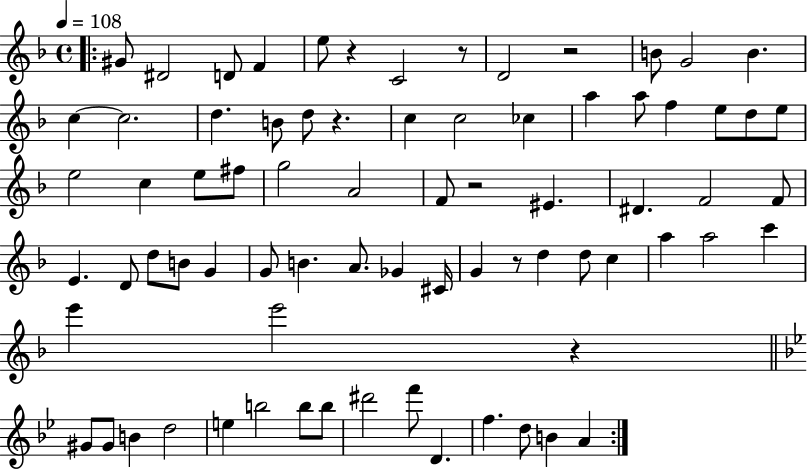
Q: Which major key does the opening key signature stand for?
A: F major